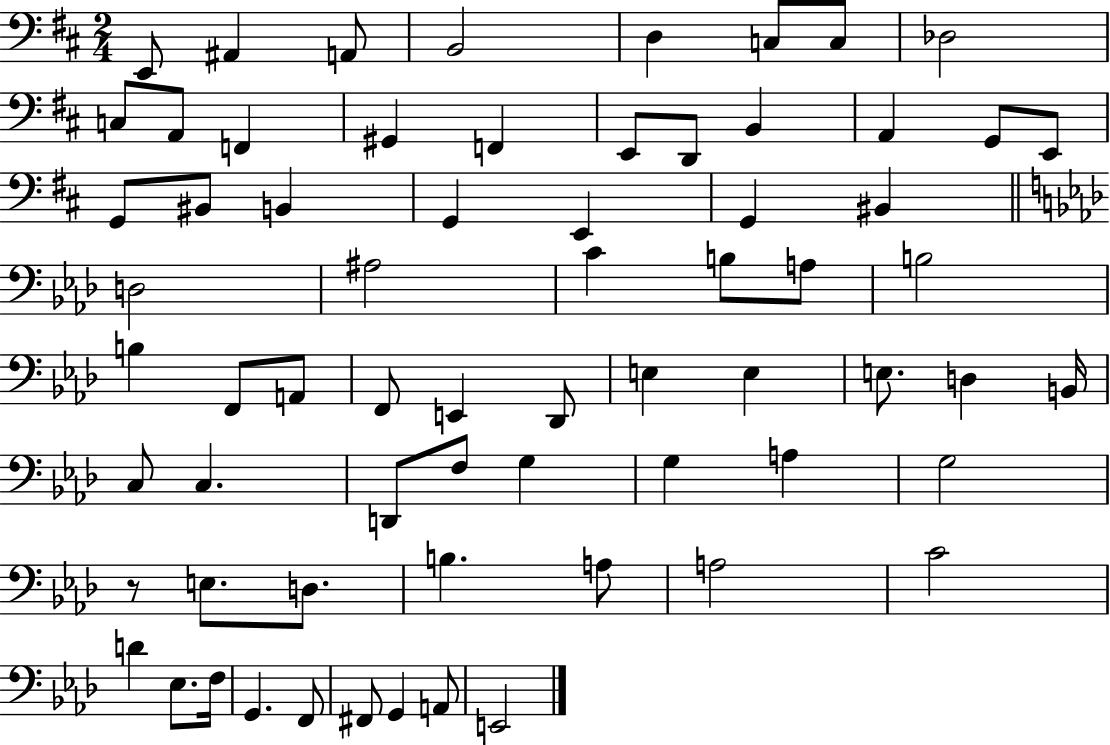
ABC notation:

X:1
T:
M:2/4
L:1/8
K:D clef=bass
E,, ^A,,2 =A,, | B,,4 | D,2 =C, =C, | _D,4 |
=C, A,, =F,,2 | ^G,,2 =F,,2 | E,, D,, B,,2 | A,,2 G,, E,, |
G,, ^B,, =B,,2 | G,,2 E,,2 | G,,2 ^B,,2 ||
K:Ab clef=bass
=D,4 | ^A,4 | C2 =B, =A, | =B,4 |
=B,2 F,, =A,, | F,, =E,,2 D,, | =E,2 =E,2 | =E,3/2 =D,2 =B,,/2 |
C, C,3 | =D,, F, G,2 | G,2 =A,2 | G,4 |
z =E,3/2 =D,3/2 | =B,3 =A, | =A,4 | C4 |
=D2 E,3/2 F,/2 | G,,3 F,, | ^F,, G,,2 =A,, | =E,,4 |]